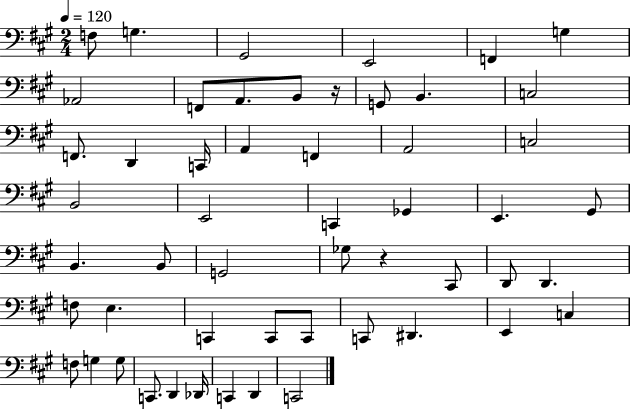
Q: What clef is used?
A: bass